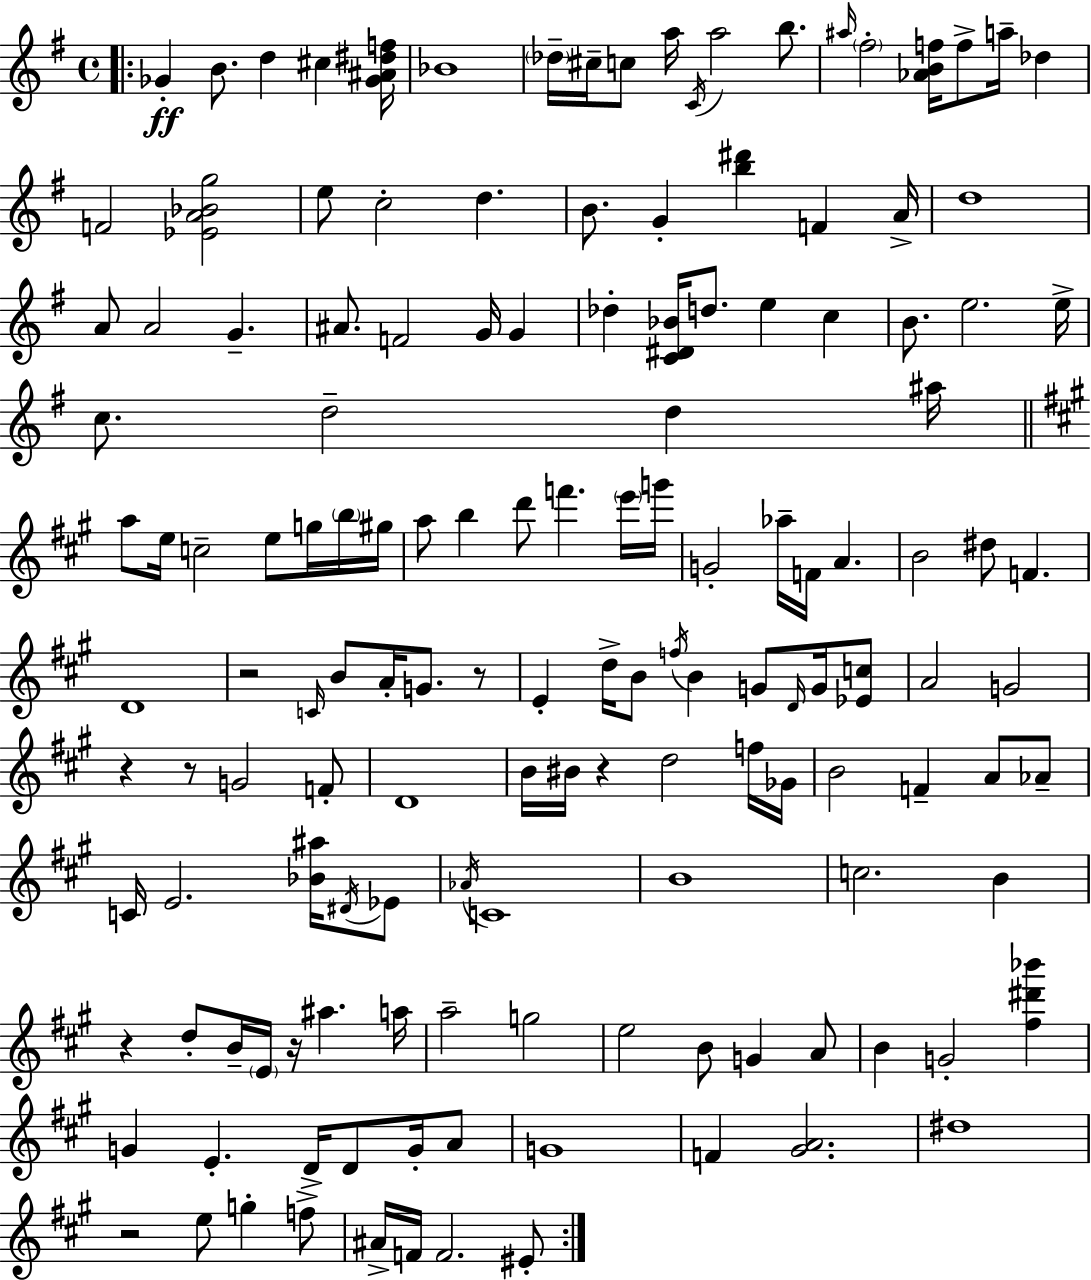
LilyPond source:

{
  \clef treble
  \time 4/4
  \defaultTimeSignature
  \key g \major
  \repeat volta 2 { \bar ".|:" ges'4-.\ff b'8. d''4 cis''4 <ges' ais' dis'' f''>16 | bes'1 | \parenthesize des''16-- cis''16-- c''8 a''16 \acciaccatura { c'16 } a''2 b''8. | \grace { ais''16 } \parenthesize fis''2-. <aes' b' f''>16 f''8-> a''16-- des''4 | \break f'2 <ees' a' bes' g''>2 | e''8 c''2-. d''4. | b'8. g'4-. <b'' dis'''>4 f'4 a'16-> | d''1 | \break a'8 a'2 g'4.-- | ais'8. f'2 g'16 g'4 | des''4-. <c' dis' bes'>16 d''8. e''4 c''4 | b'8. e''2. e''16-> | \break c''8. d''2-- d''4 ais''16 | \bar "||" \break \key a \major a''8 e''16 c''2-- e''8 g''16 \parenthesize b''16 gis''16 | a''8 b''4 d'''8 f'''4. \parenthesize e'''16 g'''16 | g'2-. aes''16-- f'16 a'4. | b'2 dis''8 f'4. | \break d'1 | r2 \grace { c'16 } b'8 a'16-. g'8. r8 | e'4-. d''16-> b'8 \acciaccatura { f''16 } b'4 g'8 \grace { d'16 } g'16 <ees' c''>8 | a'2 g'2 | \break r4 r8 g'2 f'8-. | d'1 | b'16 bis'16 r4 d''2 f''16 ges'16 | b'2 f'4-- a'8 aes'8-- | \break c'16 e'2. <bes' ais''>16 \acciaccatura { dis'16 } ees'8 | \acciaccatura { aes'16 } c'1 | b'1 | c''2. b'4 | \break r4 d''8-. b'16-- \parenthesize e'16 r16 ais''4. a''16 | a''2-- g''2 | e''2 b'8 g'4 a'8 | b'4 g'2-. <fis'' dis''' bes'''>4 | \break g'4 e'4.-. d'16-> d'8 g'16-. a'8 | g'1 | f'4 <gis' a'>2. | dis''1 | \break r2 e''8 g''4-. f''8-> | ais'16-> f'16 f'2. eis'8-. | }
}